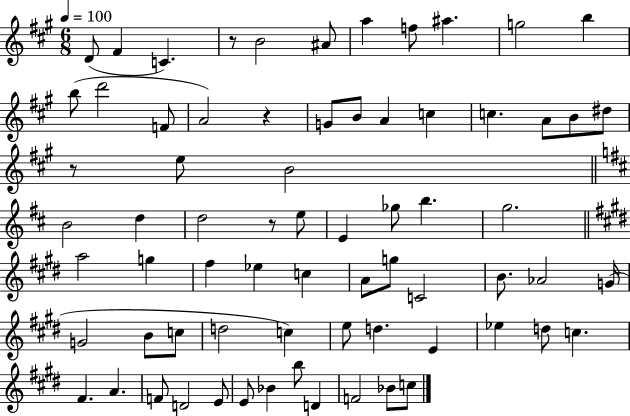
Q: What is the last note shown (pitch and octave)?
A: C5